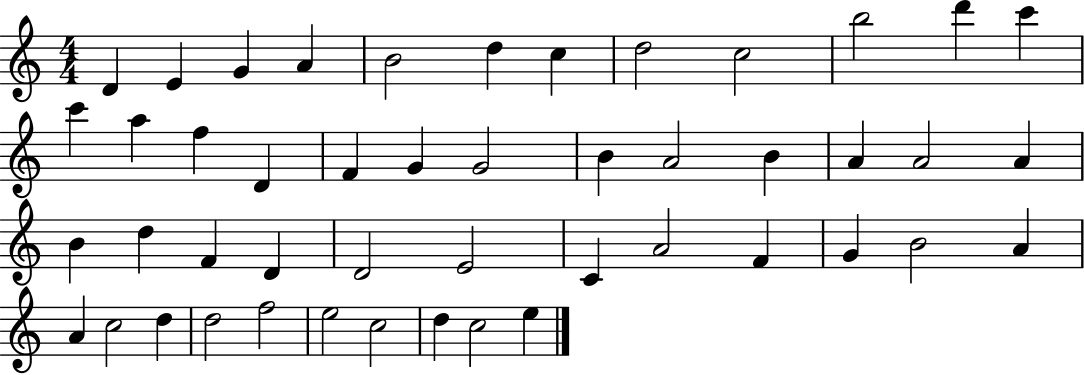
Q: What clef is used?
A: treble